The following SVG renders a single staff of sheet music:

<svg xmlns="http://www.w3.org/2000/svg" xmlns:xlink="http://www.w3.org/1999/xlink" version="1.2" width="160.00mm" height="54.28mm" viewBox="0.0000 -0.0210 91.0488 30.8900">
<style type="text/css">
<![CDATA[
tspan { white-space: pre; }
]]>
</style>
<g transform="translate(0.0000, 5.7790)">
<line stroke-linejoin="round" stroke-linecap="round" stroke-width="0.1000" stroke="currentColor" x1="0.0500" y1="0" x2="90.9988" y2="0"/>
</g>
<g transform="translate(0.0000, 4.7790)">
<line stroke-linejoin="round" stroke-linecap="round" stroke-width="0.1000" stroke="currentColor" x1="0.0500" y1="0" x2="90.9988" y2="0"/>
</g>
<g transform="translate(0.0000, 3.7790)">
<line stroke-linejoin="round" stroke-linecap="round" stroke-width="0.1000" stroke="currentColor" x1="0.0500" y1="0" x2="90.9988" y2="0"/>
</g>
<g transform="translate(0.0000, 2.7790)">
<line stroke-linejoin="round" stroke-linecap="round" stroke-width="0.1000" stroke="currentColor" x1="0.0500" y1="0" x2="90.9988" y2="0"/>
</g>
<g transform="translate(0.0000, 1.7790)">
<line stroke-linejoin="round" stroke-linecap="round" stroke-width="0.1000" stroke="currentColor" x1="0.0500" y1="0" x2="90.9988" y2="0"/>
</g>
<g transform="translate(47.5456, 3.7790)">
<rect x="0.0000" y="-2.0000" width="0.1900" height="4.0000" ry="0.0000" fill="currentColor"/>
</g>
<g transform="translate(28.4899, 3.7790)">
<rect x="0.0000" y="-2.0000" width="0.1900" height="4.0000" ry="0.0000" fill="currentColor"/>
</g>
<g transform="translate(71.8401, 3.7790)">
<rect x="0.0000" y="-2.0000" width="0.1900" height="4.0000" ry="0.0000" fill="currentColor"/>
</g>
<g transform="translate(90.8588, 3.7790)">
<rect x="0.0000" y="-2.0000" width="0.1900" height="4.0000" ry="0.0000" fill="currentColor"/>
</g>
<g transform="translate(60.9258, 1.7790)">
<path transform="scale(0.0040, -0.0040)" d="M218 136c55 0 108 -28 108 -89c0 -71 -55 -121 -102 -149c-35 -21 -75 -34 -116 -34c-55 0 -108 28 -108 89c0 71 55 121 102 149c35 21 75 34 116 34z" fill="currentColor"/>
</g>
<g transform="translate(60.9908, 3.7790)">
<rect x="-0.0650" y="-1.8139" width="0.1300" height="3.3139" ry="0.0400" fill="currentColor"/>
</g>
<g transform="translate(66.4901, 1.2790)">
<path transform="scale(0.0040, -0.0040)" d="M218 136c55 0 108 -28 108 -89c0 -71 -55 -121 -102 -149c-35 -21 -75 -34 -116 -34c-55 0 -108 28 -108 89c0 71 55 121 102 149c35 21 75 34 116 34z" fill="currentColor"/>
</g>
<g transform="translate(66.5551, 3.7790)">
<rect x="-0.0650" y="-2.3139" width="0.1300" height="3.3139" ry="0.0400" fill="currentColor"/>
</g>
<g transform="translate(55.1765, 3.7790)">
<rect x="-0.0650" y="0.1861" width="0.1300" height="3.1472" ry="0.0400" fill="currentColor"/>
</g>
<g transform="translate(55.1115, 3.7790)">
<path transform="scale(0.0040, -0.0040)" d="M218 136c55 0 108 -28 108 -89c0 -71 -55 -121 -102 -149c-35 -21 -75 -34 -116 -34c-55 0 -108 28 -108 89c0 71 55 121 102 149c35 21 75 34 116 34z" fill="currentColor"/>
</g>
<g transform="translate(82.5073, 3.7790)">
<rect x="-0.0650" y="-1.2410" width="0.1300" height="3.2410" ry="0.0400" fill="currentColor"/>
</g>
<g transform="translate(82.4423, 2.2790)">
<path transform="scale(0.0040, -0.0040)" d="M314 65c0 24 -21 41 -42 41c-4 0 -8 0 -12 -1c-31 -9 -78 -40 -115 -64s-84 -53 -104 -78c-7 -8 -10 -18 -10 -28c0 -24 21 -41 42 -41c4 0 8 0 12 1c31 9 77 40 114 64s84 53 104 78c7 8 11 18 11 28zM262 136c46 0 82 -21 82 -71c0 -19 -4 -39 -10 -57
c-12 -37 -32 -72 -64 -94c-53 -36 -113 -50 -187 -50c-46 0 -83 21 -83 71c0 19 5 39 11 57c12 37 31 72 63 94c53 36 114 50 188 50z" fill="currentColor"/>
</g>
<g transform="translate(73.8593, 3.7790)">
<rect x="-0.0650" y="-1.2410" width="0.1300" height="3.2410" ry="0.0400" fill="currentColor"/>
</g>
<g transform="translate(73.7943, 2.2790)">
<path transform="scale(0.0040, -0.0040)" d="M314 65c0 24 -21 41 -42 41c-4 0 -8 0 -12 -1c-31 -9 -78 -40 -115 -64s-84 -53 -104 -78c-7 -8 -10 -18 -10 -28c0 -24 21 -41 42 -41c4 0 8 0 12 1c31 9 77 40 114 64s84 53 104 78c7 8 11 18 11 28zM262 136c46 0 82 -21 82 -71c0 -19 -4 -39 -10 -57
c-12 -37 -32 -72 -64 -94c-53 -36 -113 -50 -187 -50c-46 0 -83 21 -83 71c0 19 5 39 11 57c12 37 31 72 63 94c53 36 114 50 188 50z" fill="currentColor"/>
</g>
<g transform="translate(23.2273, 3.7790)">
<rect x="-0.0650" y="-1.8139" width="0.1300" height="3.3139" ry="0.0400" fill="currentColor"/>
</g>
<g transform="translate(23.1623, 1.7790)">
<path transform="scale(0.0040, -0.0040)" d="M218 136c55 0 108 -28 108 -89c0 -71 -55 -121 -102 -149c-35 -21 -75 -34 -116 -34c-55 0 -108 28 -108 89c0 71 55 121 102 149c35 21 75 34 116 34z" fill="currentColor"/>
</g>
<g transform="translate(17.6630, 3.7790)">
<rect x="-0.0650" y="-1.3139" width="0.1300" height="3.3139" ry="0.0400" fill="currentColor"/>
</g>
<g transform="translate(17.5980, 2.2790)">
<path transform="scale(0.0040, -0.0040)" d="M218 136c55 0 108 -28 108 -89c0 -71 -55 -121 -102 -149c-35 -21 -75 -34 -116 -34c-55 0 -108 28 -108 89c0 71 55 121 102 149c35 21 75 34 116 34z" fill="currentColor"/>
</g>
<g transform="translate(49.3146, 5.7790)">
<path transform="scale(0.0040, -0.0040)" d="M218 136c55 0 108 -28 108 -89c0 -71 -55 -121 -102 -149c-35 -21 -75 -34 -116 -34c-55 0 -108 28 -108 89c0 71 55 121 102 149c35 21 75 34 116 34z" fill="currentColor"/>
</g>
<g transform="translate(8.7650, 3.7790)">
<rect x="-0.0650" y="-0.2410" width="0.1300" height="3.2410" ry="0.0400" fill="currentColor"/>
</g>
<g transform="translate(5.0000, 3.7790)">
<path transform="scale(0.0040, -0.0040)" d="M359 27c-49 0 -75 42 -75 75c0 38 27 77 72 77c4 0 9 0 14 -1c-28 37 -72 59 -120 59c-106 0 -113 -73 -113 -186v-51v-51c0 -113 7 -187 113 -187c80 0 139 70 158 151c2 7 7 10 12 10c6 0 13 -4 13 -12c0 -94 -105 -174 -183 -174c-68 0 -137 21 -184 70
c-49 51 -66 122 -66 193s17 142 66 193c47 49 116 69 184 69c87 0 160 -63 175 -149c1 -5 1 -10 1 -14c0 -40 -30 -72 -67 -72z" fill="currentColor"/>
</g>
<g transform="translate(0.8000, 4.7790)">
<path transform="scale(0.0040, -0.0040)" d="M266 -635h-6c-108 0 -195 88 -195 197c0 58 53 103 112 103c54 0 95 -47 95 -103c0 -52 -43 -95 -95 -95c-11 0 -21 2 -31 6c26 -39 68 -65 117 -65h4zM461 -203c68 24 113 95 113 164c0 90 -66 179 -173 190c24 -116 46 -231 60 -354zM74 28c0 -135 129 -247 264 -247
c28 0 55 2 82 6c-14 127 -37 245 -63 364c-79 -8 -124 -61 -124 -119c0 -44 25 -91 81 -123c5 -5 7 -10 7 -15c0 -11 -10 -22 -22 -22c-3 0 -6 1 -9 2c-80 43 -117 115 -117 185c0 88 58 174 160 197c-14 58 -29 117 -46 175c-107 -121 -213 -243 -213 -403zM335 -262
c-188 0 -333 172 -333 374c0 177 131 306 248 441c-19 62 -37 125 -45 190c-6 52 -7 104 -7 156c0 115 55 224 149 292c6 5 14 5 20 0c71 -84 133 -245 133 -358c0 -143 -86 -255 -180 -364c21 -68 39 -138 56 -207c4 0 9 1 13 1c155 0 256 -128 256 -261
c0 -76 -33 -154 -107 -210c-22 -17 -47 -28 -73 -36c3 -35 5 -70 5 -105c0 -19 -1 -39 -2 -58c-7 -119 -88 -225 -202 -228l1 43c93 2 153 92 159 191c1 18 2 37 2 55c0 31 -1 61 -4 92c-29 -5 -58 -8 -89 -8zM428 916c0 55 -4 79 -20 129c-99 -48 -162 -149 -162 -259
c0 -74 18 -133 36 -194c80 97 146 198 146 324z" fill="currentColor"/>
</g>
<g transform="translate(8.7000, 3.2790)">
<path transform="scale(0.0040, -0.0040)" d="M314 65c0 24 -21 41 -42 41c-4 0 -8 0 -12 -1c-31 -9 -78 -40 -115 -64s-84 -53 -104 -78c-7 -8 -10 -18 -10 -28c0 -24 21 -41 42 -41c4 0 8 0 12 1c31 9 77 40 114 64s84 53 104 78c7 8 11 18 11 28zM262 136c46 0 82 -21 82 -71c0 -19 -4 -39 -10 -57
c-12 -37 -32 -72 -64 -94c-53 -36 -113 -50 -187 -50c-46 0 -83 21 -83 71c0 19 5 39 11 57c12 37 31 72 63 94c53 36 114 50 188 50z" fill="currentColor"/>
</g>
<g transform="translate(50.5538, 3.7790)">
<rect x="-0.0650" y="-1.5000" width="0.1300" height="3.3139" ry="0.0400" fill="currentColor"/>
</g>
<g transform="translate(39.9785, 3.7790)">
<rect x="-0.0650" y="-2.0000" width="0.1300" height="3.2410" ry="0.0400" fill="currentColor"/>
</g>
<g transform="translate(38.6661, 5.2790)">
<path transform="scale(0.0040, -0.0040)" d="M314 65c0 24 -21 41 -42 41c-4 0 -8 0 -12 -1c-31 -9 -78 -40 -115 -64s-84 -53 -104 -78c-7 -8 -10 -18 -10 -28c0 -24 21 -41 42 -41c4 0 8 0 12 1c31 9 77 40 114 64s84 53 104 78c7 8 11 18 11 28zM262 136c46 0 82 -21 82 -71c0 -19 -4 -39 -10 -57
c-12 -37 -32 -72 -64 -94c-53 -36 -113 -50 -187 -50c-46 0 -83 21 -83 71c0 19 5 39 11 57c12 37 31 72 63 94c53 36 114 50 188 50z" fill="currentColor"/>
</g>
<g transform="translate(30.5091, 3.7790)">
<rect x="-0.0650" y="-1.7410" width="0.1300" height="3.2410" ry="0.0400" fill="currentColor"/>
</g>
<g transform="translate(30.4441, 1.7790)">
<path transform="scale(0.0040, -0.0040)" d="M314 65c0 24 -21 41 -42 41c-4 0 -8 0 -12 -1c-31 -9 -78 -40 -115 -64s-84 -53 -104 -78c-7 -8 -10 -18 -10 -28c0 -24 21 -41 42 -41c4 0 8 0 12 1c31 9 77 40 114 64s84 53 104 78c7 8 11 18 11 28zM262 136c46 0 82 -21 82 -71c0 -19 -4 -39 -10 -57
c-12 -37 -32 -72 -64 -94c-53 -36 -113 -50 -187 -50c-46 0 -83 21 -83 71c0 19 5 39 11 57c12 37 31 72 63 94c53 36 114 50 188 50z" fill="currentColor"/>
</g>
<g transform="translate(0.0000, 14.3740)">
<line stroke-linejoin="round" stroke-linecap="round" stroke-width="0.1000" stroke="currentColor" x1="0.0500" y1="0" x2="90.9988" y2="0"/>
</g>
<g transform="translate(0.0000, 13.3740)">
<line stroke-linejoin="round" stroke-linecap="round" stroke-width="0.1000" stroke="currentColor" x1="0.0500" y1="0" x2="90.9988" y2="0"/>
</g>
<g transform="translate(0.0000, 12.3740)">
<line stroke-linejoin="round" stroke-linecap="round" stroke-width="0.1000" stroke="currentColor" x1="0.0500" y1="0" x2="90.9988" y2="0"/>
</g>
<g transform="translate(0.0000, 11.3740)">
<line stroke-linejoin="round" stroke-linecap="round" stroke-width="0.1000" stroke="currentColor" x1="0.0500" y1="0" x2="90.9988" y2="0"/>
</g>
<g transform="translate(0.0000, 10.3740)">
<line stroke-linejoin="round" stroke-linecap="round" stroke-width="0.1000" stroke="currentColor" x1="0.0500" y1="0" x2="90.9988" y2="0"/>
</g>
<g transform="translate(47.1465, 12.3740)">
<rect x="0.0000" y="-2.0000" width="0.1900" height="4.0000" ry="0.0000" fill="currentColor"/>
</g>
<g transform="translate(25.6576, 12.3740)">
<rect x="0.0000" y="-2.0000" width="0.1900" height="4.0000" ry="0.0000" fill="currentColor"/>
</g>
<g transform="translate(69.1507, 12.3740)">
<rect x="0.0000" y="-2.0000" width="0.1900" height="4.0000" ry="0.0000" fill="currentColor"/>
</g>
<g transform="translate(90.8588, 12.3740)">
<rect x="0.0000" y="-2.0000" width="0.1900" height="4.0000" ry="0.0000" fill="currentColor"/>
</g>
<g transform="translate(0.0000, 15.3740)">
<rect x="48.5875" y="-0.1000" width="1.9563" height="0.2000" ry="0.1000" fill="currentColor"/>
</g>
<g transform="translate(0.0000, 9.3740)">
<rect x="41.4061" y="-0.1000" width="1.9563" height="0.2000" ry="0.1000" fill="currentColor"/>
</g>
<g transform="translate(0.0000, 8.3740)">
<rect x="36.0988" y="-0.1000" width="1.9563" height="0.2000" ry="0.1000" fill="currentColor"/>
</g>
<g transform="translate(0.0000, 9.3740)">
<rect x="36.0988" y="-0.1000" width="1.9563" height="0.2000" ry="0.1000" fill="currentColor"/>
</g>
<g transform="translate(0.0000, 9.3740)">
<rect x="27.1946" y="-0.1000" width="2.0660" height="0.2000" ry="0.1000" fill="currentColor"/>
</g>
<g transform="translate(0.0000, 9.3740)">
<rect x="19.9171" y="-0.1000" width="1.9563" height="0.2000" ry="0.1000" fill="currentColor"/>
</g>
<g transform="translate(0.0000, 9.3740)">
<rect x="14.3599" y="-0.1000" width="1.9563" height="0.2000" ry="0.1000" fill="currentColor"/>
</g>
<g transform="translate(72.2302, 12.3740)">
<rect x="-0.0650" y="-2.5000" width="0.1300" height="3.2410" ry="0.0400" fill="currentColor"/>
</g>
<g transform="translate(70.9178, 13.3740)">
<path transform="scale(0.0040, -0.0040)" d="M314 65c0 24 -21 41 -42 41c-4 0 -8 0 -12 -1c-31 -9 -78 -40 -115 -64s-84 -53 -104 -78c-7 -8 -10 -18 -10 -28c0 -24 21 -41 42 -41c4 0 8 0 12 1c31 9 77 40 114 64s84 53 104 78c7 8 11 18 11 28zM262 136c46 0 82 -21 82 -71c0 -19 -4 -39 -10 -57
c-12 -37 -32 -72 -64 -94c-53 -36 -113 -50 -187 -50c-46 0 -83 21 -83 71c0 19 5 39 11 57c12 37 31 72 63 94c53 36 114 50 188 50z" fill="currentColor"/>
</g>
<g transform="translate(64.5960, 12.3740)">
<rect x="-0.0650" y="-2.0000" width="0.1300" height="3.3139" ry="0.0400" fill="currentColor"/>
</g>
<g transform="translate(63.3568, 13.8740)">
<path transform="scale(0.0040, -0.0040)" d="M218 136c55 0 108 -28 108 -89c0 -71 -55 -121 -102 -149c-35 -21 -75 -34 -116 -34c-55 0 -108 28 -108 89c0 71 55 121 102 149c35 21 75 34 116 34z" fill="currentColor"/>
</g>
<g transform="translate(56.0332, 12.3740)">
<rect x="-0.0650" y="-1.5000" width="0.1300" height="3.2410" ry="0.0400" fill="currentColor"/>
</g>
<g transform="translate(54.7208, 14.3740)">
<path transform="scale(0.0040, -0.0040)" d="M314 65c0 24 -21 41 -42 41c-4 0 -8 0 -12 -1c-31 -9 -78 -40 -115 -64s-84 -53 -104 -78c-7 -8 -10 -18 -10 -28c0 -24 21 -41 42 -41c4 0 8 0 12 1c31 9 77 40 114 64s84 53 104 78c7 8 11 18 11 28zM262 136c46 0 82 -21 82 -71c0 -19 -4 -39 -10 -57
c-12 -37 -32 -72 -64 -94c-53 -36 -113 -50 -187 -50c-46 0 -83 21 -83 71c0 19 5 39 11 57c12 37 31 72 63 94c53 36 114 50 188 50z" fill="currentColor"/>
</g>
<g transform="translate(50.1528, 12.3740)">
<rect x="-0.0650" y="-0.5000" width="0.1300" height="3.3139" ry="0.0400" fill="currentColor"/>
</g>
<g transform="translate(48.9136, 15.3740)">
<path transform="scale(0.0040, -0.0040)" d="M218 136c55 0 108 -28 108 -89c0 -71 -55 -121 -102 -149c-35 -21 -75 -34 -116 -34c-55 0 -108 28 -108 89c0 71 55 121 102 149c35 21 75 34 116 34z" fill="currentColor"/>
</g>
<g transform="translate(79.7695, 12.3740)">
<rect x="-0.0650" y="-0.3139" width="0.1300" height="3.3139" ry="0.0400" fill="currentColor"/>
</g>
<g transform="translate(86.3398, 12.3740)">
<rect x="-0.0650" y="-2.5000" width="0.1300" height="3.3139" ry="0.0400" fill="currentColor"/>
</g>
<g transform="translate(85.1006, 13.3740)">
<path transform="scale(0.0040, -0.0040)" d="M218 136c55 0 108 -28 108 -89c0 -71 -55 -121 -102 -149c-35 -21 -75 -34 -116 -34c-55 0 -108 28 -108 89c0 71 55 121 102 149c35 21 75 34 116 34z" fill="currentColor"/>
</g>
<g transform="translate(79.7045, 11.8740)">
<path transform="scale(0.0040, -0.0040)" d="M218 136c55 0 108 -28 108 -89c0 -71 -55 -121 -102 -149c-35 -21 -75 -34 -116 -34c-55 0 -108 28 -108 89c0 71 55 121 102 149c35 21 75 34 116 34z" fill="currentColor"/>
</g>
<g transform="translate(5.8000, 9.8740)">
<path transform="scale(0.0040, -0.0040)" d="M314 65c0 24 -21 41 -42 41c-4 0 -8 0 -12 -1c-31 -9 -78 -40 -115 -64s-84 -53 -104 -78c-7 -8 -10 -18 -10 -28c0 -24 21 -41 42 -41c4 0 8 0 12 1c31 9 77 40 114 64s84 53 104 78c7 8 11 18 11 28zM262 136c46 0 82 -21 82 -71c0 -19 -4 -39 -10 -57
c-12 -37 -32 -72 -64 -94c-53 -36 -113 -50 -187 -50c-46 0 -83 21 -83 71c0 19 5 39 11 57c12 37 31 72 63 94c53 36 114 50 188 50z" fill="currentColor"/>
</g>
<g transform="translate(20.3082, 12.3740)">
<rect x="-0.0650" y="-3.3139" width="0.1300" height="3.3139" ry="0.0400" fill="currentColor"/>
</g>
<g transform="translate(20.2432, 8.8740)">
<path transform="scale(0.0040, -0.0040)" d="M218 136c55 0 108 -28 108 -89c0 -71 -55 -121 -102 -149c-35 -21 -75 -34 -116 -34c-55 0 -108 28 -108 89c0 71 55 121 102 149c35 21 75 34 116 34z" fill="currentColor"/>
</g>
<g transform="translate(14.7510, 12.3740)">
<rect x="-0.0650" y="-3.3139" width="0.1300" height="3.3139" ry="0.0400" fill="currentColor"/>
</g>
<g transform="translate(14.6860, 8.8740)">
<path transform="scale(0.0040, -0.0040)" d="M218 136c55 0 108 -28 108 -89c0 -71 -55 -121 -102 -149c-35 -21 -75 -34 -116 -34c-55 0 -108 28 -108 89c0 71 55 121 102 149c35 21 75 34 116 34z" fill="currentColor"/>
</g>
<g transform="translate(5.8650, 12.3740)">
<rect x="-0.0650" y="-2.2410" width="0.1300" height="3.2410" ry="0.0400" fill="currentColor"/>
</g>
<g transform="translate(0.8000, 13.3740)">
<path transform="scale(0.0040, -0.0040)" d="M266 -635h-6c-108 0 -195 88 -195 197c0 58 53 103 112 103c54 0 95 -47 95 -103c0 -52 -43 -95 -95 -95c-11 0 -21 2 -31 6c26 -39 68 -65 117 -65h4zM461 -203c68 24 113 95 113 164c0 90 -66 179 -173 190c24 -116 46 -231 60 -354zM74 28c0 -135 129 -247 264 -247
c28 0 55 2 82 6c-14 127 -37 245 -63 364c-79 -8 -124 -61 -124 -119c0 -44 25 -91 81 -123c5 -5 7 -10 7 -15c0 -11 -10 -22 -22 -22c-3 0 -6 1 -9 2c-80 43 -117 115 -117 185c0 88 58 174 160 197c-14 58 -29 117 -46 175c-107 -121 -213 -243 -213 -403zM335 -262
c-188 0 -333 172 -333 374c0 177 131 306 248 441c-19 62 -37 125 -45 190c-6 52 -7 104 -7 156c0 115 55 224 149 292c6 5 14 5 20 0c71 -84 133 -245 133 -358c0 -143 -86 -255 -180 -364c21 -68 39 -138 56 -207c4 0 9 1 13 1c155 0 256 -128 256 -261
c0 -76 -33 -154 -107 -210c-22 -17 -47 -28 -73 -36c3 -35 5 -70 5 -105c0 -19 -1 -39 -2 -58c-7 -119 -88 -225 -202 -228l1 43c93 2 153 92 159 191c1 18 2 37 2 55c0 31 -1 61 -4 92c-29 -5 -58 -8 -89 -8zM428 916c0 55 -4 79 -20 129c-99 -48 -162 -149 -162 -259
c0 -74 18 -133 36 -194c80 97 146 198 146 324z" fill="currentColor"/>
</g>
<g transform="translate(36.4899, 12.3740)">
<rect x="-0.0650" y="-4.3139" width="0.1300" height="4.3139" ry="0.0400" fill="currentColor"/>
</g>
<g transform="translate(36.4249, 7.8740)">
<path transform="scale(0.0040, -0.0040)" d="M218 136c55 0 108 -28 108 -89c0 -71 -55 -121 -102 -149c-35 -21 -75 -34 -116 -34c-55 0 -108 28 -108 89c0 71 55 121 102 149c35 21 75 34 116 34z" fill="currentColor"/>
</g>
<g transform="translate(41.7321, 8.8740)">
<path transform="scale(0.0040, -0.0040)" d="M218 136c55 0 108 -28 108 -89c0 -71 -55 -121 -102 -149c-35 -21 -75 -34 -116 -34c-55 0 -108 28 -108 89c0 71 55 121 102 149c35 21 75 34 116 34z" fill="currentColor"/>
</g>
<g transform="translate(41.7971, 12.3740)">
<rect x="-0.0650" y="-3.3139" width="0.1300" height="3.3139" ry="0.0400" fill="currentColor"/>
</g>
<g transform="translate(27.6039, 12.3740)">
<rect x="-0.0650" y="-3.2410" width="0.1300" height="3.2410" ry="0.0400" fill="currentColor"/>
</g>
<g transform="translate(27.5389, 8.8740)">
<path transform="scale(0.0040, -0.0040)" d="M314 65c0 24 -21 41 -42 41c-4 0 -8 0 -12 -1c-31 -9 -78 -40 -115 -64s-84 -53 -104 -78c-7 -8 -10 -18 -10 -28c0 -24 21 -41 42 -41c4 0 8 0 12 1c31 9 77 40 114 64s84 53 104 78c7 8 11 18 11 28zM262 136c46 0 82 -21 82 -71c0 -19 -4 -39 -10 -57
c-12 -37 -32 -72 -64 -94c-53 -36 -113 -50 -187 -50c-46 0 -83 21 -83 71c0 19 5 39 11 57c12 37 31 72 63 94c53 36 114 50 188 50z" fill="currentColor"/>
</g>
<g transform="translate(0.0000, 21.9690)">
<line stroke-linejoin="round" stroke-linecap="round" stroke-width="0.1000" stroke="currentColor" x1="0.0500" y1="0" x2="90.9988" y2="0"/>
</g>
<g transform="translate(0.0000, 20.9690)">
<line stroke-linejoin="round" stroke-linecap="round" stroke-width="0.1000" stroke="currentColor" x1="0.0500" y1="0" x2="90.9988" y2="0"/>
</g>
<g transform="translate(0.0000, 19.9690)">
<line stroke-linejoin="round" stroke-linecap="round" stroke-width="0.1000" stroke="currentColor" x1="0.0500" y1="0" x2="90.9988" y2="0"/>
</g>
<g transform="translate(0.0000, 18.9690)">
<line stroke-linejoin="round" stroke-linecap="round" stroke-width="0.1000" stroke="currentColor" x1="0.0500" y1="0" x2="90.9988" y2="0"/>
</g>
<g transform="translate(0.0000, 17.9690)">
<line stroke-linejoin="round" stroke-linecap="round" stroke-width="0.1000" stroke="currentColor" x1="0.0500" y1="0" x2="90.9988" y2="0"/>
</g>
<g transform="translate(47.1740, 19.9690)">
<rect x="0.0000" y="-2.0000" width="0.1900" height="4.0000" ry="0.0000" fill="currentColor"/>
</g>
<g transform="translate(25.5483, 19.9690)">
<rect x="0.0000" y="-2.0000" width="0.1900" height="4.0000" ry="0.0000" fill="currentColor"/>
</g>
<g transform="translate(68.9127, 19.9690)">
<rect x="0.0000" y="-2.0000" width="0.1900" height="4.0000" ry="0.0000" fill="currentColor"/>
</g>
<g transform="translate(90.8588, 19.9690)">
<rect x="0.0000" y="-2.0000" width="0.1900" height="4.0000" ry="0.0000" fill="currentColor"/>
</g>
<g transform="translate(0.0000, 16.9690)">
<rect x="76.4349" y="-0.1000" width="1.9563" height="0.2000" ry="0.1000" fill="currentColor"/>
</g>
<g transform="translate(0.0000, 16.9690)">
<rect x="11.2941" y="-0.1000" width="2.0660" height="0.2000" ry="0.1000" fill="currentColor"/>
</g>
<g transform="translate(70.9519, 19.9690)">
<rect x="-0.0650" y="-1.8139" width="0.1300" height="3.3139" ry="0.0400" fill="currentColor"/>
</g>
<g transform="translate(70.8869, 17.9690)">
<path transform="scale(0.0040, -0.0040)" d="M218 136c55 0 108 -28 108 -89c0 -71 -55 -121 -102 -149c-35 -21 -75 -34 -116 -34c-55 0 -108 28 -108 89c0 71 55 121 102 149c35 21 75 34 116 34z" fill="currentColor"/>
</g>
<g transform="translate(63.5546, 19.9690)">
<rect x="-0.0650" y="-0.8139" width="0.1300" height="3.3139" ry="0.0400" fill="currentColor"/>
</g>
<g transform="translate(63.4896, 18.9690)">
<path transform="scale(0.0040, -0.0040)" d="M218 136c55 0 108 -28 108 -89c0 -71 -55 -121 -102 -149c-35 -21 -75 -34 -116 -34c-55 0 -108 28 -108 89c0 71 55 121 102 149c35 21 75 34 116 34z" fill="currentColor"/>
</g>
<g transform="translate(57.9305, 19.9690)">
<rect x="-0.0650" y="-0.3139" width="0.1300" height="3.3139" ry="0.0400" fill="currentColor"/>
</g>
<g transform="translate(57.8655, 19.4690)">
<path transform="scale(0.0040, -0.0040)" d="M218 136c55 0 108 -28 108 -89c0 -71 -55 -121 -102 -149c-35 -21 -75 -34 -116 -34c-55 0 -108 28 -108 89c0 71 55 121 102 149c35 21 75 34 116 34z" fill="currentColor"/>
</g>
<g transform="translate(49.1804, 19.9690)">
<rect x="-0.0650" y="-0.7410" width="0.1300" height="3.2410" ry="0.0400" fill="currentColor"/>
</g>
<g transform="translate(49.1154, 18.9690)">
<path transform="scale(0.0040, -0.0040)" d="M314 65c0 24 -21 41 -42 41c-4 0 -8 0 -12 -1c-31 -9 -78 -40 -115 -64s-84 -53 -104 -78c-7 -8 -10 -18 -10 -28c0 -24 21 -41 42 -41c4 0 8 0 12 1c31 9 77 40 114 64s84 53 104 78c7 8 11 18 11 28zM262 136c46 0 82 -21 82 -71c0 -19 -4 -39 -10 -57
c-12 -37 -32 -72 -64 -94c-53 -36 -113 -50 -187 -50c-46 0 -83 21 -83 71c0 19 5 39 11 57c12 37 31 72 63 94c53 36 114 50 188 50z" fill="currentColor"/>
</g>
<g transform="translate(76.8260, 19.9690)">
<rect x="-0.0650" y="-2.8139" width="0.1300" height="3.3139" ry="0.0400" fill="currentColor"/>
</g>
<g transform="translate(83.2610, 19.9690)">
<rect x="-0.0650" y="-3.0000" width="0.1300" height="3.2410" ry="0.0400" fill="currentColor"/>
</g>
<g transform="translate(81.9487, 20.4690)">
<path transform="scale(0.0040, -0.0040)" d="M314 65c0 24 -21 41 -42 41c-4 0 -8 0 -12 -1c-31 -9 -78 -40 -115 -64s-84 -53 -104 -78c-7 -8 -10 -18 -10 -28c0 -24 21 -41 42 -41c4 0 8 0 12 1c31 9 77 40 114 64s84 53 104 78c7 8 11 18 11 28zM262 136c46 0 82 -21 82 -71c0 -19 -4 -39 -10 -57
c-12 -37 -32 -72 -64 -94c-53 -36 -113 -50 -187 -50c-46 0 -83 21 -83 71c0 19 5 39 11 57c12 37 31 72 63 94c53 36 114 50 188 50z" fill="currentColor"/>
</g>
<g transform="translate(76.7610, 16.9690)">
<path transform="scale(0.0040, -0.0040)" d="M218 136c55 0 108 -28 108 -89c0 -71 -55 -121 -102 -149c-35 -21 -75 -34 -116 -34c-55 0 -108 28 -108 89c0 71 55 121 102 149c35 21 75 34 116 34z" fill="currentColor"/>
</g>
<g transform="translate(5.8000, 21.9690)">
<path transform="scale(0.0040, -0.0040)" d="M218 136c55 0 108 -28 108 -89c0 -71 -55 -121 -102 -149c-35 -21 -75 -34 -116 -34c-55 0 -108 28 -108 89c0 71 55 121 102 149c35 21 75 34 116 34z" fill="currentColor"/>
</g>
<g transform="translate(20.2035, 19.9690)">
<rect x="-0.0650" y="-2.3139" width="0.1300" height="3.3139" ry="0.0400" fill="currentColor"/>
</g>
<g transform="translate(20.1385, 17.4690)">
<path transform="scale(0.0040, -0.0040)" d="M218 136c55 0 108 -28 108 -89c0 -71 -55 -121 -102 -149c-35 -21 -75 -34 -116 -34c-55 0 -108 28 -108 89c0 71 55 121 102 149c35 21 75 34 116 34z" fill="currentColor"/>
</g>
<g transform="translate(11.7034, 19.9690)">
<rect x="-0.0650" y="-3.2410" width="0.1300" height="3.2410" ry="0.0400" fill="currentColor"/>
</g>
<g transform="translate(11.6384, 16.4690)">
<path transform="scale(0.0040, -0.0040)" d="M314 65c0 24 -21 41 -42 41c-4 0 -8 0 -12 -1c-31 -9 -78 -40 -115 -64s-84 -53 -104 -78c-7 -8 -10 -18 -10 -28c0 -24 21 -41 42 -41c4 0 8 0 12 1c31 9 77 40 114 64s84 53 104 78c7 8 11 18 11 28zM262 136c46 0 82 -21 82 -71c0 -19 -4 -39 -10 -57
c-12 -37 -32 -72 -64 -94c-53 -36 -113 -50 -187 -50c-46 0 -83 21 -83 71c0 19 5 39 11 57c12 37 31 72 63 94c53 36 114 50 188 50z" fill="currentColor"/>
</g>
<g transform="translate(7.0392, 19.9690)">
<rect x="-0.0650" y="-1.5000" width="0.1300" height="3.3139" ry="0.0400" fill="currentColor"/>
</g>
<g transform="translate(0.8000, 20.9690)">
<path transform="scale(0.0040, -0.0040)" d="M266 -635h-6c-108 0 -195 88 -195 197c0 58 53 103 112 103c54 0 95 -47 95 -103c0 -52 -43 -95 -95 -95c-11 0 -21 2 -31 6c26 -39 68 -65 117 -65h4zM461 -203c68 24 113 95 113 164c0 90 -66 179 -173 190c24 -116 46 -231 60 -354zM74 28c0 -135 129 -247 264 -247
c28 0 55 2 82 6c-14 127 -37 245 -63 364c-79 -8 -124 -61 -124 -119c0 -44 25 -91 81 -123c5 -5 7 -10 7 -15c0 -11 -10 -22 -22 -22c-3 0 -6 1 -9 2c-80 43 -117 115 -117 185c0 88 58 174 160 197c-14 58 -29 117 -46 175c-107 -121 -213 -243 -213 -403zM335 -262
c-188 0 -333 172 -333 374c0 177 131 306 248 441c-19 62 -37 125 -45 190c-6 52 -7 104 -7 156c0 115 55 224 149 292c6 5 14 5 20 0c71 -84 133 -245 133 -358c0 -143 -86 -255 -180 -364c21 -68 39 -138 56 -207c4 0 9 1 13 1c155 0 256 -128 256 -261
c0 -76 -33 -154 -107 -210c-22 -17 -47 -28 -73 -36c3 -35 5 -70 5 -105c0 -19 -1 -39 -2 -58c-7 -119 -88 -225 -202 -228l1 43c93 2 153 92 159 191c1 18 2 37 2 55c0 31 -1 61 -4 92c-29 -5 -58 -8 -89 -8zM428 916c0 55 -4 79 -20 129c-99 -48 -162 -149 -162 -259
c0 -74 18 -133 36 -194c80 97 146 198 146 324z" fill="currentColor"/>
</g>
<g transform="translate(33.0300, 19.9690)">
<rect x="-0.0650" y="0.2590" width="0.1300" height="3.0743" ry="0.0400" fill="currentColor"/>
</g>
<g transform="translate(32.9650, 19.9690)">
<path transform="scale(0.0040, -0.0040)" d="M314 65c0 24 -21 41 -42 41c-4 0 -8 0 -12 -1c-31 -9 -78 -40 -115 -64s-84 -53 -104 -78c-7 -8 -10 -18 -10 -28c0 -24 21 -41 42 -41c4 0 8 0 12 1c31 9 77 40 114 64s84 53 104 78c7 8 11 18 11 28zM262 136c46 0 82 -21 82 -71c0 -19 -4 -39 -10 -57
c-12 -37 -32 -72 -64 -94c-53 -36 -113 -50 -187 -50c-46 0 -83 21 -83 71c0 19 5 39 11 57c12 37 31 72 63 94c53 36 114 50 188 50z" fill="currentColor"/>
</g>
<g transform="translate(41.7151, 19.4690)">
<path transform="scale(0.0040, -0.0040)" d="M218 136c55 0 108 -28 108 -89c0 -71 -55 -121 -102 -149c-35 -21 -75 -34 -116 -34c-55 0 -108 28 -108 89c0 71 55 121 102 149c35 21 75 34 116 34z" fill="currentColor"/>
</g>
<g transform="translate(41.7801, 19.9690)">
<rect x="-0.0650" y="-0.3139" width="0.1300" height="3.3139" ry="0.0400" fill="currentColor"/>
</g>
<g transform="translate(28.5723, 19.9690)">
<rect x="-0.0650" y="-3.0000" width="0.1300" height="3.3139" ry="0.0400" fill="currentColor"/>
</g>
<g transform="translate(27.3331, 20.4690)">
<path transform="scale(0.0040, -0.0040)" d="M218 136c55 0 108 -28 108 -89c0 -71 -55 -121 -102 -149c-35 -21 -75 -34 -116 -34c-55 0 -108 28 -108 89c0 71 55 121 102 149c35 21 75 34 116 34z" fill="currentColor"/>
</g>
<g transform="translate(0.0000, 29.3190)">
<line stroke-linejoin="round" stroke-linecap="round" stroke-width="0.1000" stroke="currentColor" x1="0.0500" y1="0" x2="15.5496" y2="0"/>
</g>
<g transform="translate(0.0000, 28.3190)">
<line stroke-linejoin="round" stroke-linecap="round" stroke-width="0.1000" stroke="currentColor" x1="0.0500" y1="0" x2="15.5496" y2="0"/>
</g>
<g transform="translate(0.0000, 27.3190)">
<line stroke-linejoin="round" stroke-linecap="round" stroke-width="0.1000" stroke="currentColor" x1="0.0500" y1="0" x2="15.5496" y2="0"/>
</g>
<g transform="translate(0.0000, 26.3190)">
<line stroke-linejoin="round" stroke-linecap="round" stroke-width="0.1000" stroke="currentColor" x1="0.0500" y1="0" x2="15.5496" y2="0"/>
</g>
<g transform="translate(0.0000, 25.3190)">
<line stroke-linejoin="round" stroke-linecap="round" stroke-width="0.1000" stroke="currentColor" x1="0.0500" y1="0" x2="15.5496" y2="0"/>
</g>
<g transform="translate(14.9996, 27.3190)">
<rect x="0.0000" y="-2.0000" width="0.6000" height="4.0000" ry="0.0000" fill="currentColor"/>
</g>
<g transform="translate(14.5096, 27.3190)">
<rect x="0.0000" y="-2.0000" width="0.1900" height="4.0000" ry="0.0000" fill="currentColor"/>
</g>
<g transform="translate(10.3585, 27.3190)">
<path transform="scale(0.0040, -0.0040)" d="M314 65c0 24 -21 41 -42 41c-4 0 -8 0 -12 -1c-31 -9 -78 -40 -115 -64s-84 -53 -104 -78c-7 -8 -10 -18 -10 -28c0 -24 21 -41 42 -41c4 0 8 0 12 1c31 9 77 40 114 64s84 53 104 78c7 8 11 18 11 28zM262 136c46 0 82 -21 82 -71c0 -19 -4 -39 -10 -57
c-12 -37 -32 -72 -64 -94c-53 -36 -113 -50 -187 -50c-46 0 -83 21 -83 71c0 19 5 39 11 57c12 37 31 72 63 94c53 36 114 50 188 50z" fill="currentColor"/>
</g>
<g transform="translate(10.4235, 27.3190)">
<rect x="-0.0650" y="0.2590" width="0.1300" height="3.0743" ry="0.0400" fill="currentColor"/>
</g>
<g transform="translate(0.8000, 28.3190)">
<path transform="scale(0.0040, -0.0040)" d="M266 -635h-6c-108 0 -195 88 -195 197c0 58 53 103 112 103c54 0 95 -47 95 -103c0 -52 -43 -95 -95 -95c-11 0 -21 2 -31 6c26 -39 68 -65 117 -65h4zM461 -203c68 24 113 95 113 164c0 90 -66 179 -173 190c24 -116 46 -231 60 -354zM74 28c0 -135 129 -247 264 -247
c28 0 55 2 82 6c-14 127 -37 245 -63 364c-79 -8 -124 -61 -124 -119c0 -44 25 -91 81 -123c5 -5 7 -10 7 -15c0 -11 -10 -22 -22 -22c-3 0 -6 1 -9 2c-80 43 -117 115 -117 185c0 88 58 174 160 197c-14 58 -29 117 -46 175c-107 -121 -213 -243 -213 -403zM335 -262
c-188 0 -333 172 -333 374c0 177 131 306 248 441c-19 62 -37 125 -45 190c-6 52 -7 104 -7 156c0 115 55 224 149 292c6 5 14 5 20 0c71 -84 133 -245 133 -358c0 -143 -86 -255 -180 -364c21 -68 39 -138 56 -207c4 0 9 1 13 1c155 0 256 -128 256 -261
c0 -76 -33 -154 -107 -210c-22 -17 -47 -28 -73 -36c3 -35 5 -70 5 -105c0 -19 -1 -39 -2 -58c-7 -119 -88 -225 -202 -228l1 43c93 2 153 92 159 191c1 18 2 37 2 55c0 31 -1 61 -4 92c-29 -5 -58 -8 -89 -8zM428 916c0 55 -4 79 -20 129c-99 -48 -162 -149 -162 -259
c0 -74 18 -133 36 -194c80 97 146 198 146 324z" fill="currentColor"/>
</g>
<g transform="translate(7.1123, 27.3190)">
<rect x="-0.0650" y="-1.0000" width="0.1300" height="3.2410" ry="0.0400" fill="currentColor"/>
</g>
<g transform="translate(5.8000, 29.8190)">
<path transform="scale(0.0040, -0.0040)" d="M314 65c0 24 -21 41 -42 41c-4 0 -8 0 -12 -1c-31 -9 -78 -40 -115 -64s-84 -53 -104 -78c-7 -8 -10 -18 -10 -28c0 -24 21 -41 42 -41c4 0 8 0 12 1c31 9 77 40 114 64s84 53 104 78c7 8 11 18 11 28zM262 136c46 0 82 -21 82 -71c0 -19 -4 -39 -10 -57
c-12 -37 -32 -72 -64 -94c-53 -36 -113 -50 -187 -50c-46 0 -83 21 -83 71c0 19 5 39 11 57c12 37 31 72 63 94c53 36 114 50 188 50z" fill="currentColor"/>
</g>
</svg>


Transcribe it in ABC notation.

X:1
T:
M:C
L:1/8
K:C
c4 e2 f2 | f4 F4 | E2 B2 f2 g2 | e4 e4 |
g4 b2 b2 | b4 d'2 b2 | C2 E4 F2 | G4 c2 G2 |
E2 b4 g2 | A2 B4 c2 | d4 c2 d2 | f2 a2 A4 |
D4 B4 |]